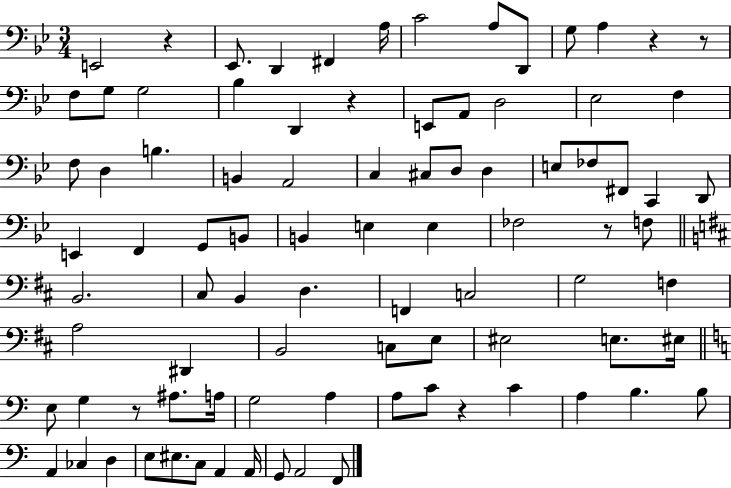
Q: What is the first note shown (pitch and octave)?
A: E2